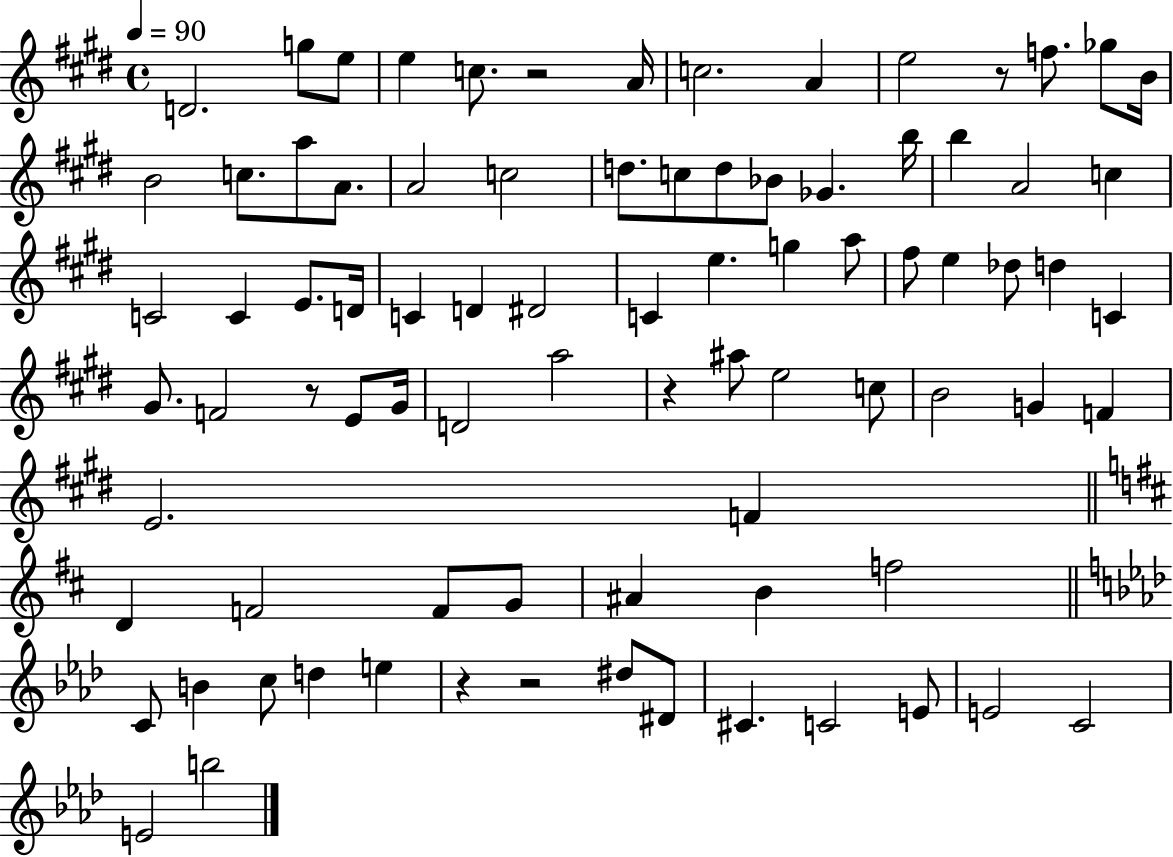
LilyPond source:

{
  \clef treble
  \time 4/4
  \defaultTimeSignature
  \key e \major
  \tempo 4 = 90
  d'2. g''8 e''8 | e''4 c''8. r2 a'16 | c''2. a'4 | e''2 r8 f''8. ges''8 b'16 | \break b'2 c''8. a''8 a'8. | a'2 c''2 | d''8. c''8 d''8 bes'8 ges'4. b''16 | b''4 a'2 c''4 | \break c'2 c'4 e'8. d'16 | c'4 d'4 dis'2 | c'4 e''4. g''4 a''8 | fis''8 e''4 des''8 d''4 c'4 | \break gis'8. f'2 r8 e'8 gis'16 | d'2 a''2 | r4 ais''8 e''2 c''8 | b'2 g'4 f'4 | \break e'2. f'4 | \bar "||" \break \key b \minor d'4 f'2 f'8 g'8 | ais'4 b'4 f''2 | \bar "||" \break \key aes \major c'8 b'4 c''8 d''4 e''4 | r4 r2 dis''8 dis'8 | cis'4. c'2 e'8 | e'2 c'2 | \break e'2 b''2 | \bar "|."
}